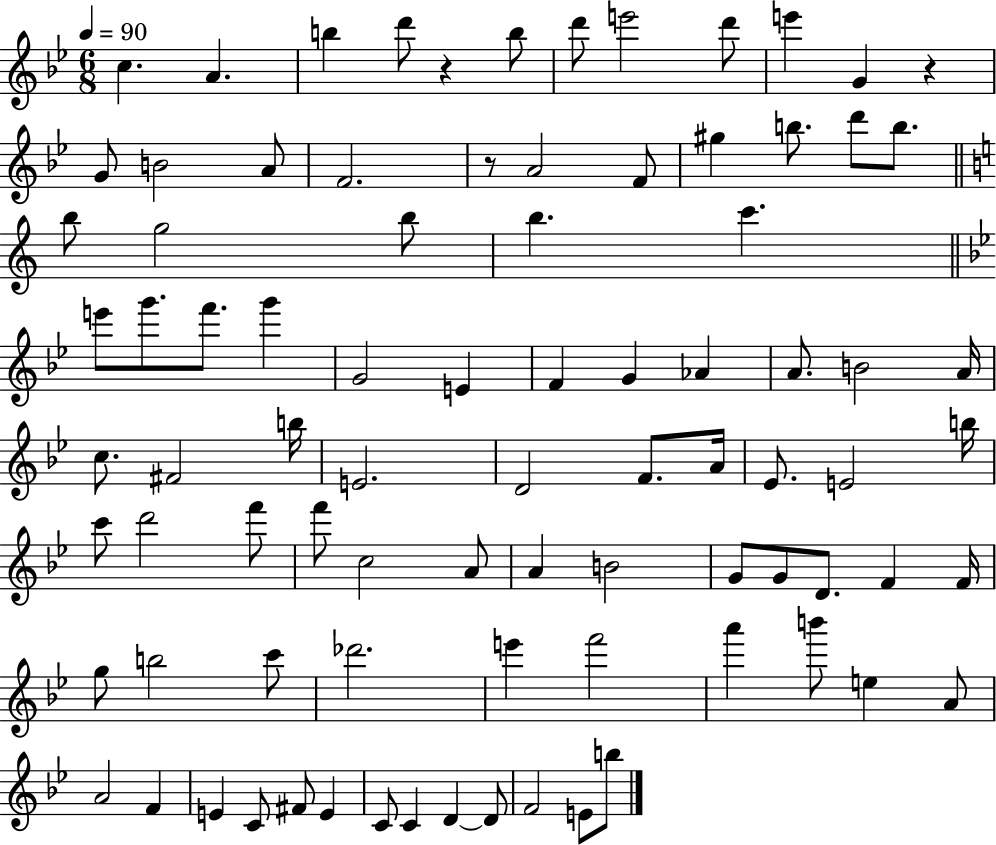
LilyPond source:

{
  \clef treble
  \numericTimeSignature
  \time 6/8
  \key bes \major
  \tempo 4 = 90
  c''4. a'4. | b''4 d'''8 r4 b''8 | d'''8 e'''2 d'''8 | e'''4 g'4 r4 | \break g'8 b'2 a'8 | f'2. | r8 a'2 f'8 | gis''4 b''8. d'''8 b''8. | \break \bar "||" \break \key a \minor b''8 g''2 b''8 | b''4. c'''4. | \bar "||" \break \key bes \major e'''8 g'''8. f'''8. g'''4 | g'2 e'4 | f'4 g'4 aes'4 | a'8. b'2 a'16 | \break c''8. fis'2 b''16 | e'2. | d'2 f'8. a'16 | ees'8. e'2 b''16 | \break c'''8 d'''2 f'''8 | f'''8 c''2 a'8 | a'4 b'2 | g'8 g'8 d'8. f'4 f'16 | \break g''8 b''2 c'''8 | des'''2. | e'''4 f'''2 | a'''4 b'''8 e''4 a'8 | \break a'2 f'4 | e'4 c'8 fis'8 e'4 | c'8 c'4 d'4~ d'8 | f'2 e'8 b''8 | \break \bar "|."
}